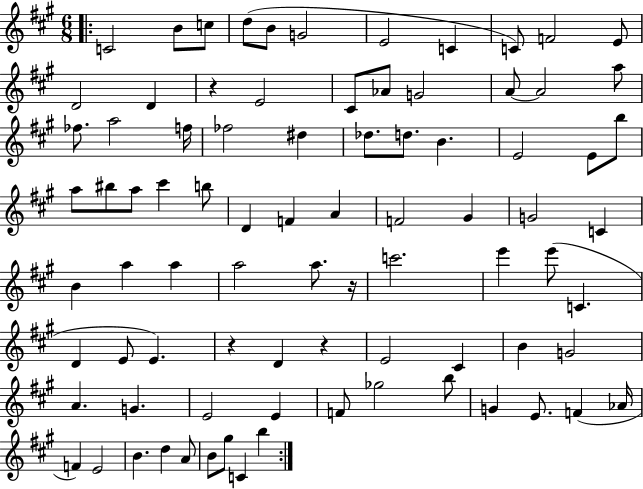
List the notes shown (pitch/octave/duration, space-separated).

C4/h B4/e C5/e D5/e B4/e G4/h E4/h C4/q C4/e F4/h E4/e D4/h D4/q R/q E4/h C#4/e Ab4/e G4/h A4/e A4/h A5/e Fb5/e. A5/h F5/s Fb5/h D#5/q Db5/e. D5/e. B4/q. E4/h E4/e B5/e A5/e B#5/e A5/e C#6/q B5/e D4/q F4/q A4/q F4/h G#4/q G4/h C4/q B4/q A5/q A5/q A5/h A5/e. R/s C6/h. E6/q E6/e C4/q. D4/q E4/e E4/q. R/q D4/q R/q E4/h C#4/q B4/q G4/h A4/q. G4/q. E4/h E4/q F4/e Gb5/h B5/e G4/q E4/e. F4/q Ab4/s F4/q E4/h B4/q. D5/q A4/e B4/e G#5/e C4/q B5/q